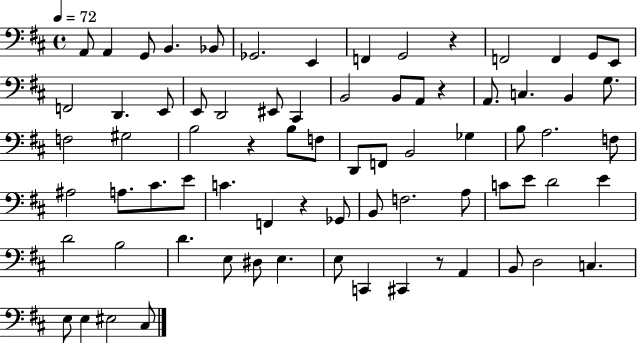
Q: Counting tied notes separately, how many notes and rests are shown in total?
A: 75